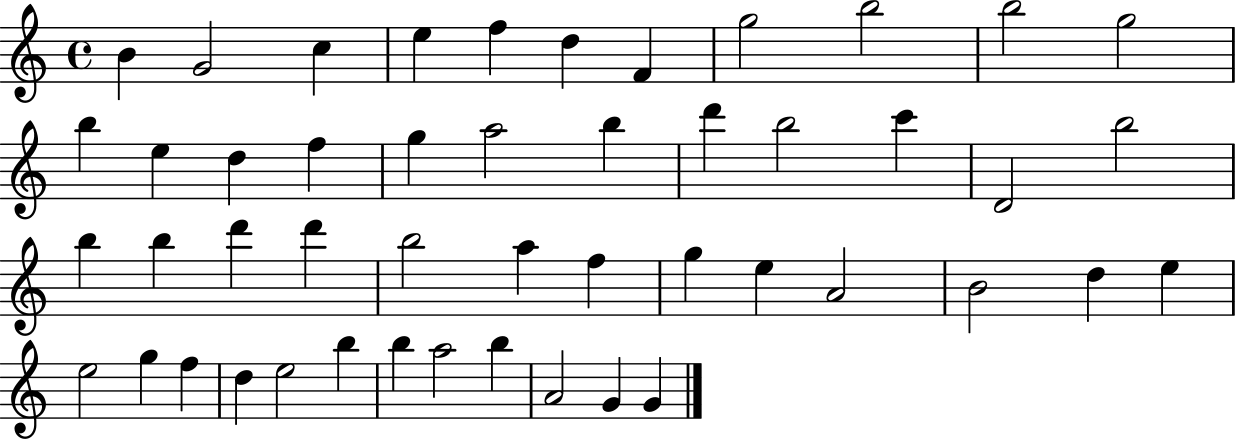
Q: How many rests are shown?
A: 0